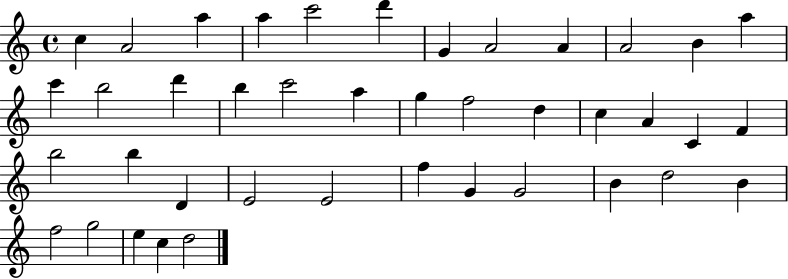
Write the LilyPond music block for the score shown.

{
  \clef treble
  \time 4/4
  \defaultTimeSignature
  \key c \major
  c''4 a'2 a''4 | a''4 c'''2 d'''4 | g'4 a'2 a'4 | a'2 b'4 a''4 | \break c'''4 b''2 d'''4 | b''4 c'''2 a''4 | g''4 f''2 d''4 | c''4 a'4 c'4 f'4 | \break b''2 b''4 d'4 | e'2 e'2 | f''4 g'4 g'2 | b'4 d''2 b'4 | \break f''2 g''2 | e''4 c''4 d''2 | \bar "|."
}